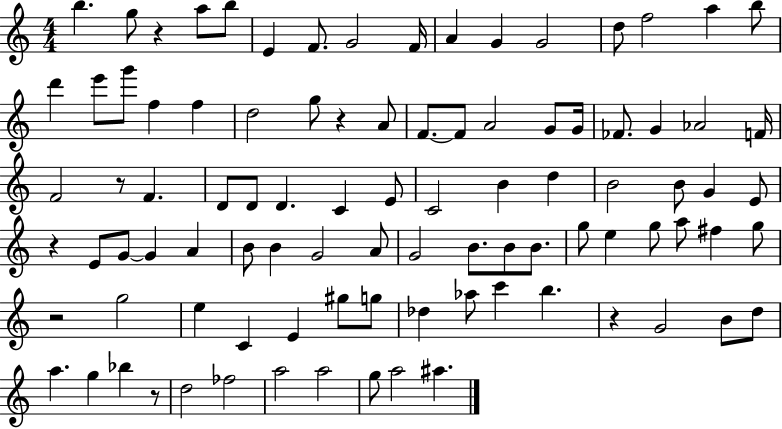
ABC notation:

X:1
T:
M:4/4
L:1/8
K:C
b3 g z2 a b | E2 F3/2 G4 F/2 | A2 G2 G4 | d f4 a2 b |
d'2 e' g' f2 f2 | d4 g z2 A | F3/2- F A4 G G/2 | _F3/2 G2 _A4 =F/2 |
F4 z F3 | D D D3 C2 E | C4 B2 d2 | B4 B G2 E |
z2 E G- G2 A2 | B B2 G4 A | G4 B3/2 B B3/2 | g e2 g a ^f2 g |
z4 g4 | e2 C2 E2 ^g =g | _d2 _a c'2 b3 | z2 G4 B d |
a3 g2 _b2 z | d4 _f4 | a4 a4 | g a4 ^a3 |]